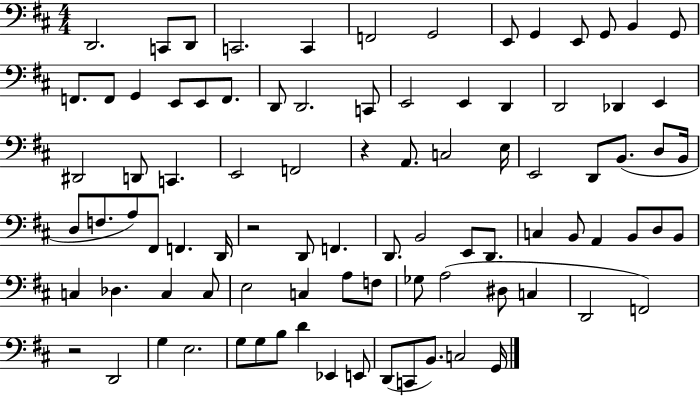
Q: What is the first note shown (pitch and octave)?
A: D2